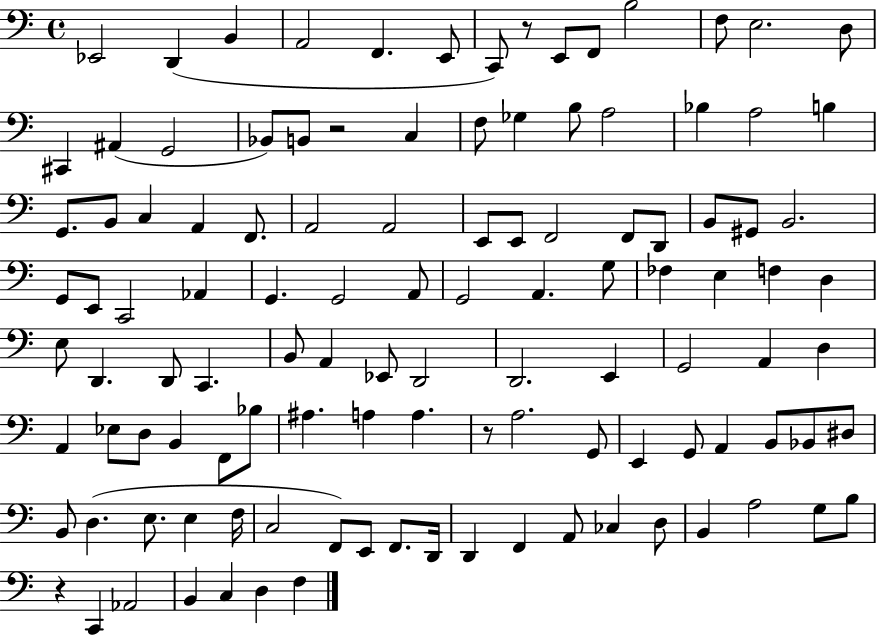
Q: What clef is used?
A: bass